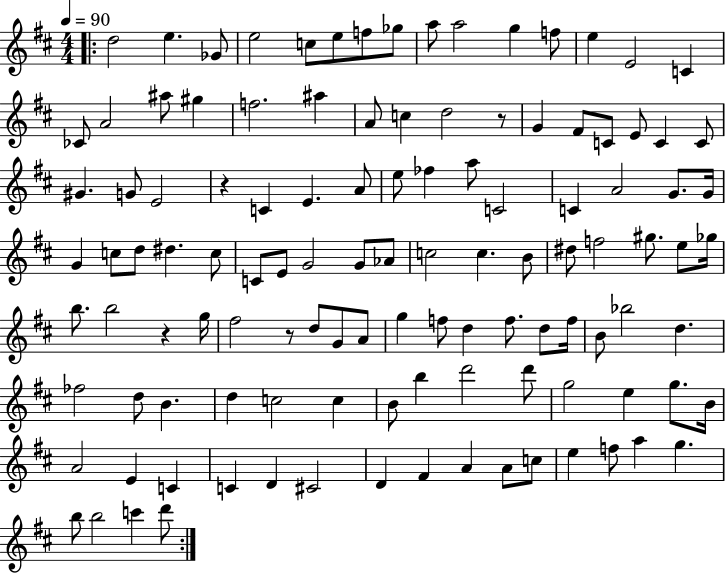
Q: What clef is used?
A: treble